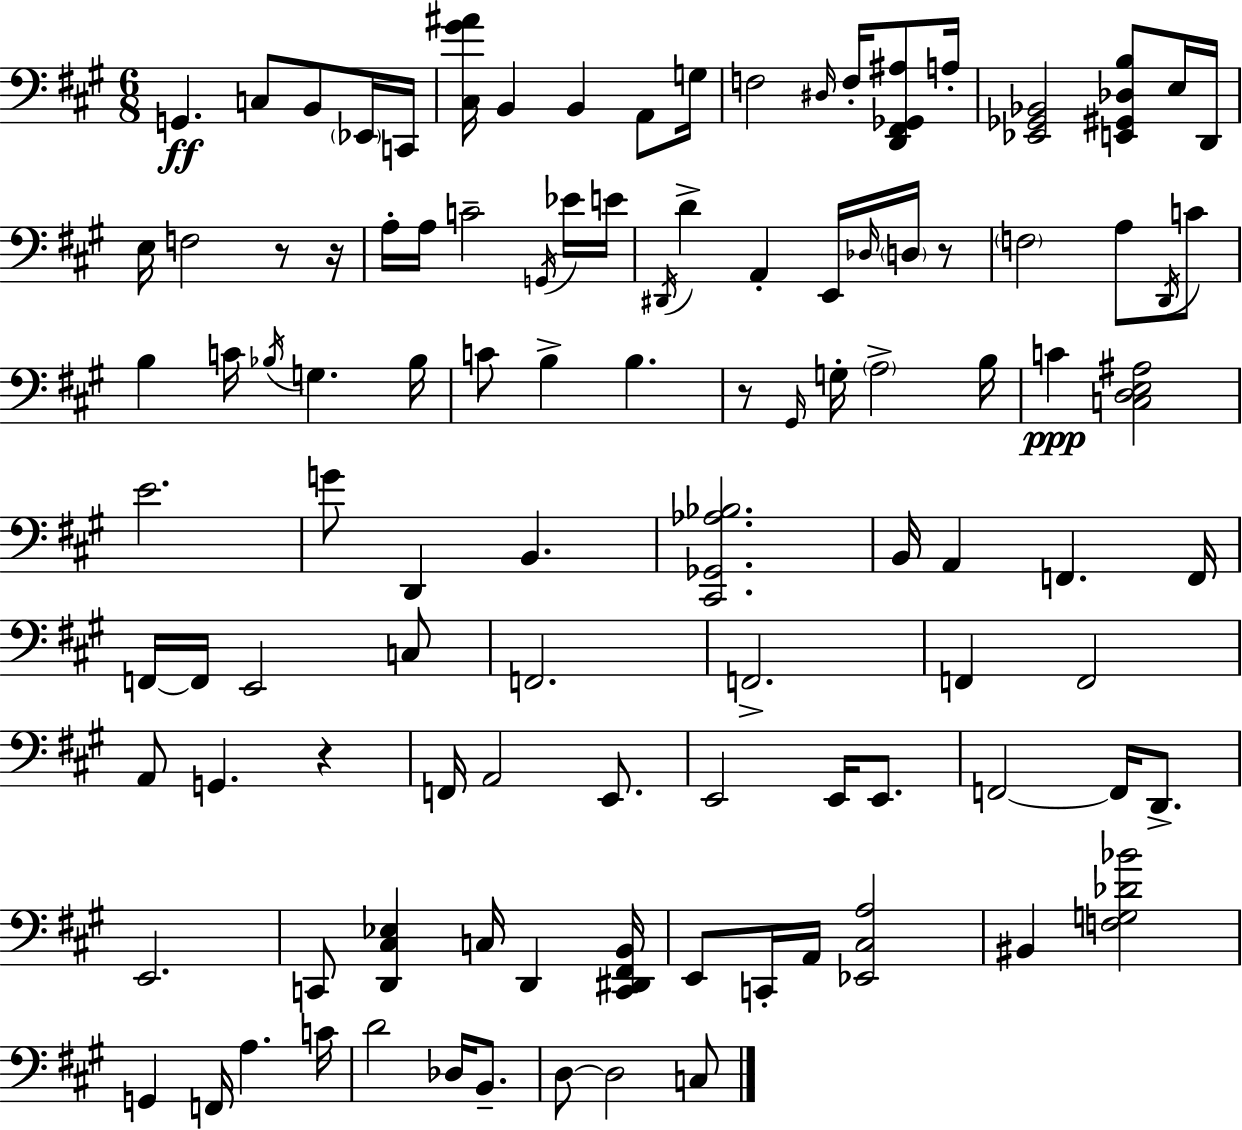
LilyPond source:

{
  \clef bass
  \numericTimeSignature
  \time 6/8
  \key a \major
  g,4.\ff c8 b,8 \parenthesize ees,16 c,16 | <cis gis' ais'>16 b,4 b,4 a,8 g16 | f2 \grace { dis16 } f16-. <d, fis, ges, ais>8 a16-. | <ees, ges, bes,>2 <e, gis, des b>8 e16 d,16 | \break e16 f2 r8 r16 | a16-. a16 c'2-- \acciaccatura { g,16 } ees'16 e'16 | \acciaccatura { dis,16 } d'4-> a,4-. e,16 \grace { des16 } \parenthesize d16 r8 | \parenthesize f2 a8 \acciaccatura { d,16 } c'8 | \break b4 c'16 \acciaccatura { bes16 } g4. bes16 | c'8 b4-> b4. | r8 \grace { gis,16 } g16-. \parenthesize a2-> b16 | c'4\ppp <c d e ais>2 | \break e'2. | g'8 d,4 b,4. | <cis, ges, aes bes>2. | b,16 a,4 f,4. f,16 | \break f,16~ f,16 e,2 c8 | f,2. | f,2.-> | f,4 f,2 | \break a,8 g,4. r4 | f,16 a,2 e,8. | e,2 e,16 e,8. | f,2~ f,16 d,8.-> | \break e,2. | c,8 <d, cis ees>4 c16 d,4 <c, dis, fis, b,>16 | e,8 c,16-. a,16 <ees, cis a>2 | bis,4 <f g des' bes'>2 | \break g,4 f,16 a4. c'16 | d'2 des16 b,8.-- | d8~ d2 c8 | \bar "|."
}